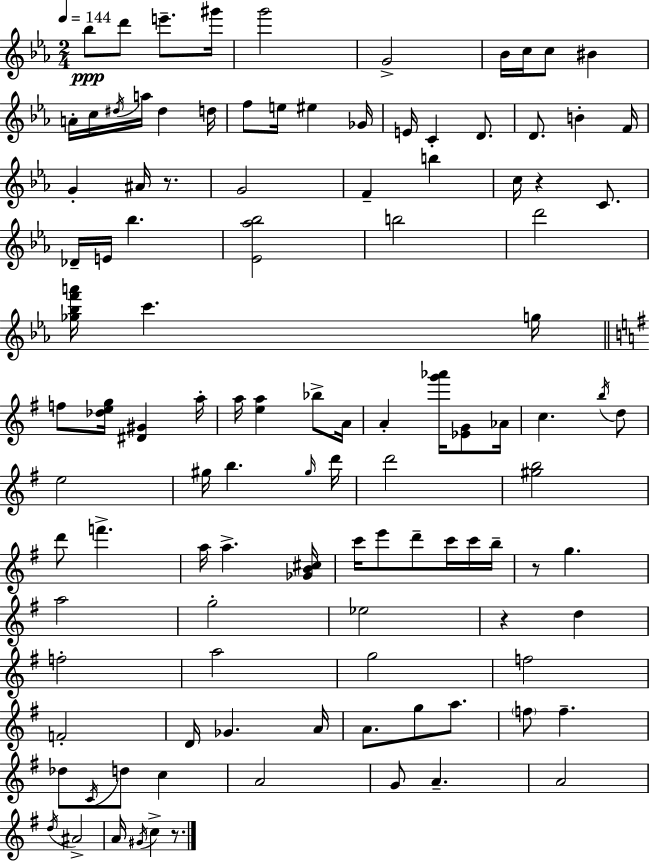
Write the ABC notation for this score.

X:1
T:
M:2/4
L:1/8
Q:1/4=144
K:Cm
!ppp!b d' !tenuto!=e'3/2 ^g'/2 | g'4 | !accent!G4 | B/2 c/2 c ^B2 |
.=A/2 c/2 {/^d/2} =a/2 ^d2 =d/2 | f =e/2 ^e2 _G/2 | =E/2 .C2 D3/2 | D3/2 .=B2 F/2 |
.G2 ^A/2 z3/2 | G4 | !tenuto!F2 =b2 | c/2 z2 C3/2 |
!tenuto!_D/2 =E/2 b3 | [Eab]4 | =b4 | d'4 |
[_gbf'=a']/2 c'3 =g/2 ||
K:Em
=f [_deg]/2 [^D^G]2 .a/2 | a/2 [ea]2 !accent!_b A/2 | .A2 [g'_a']/2 [_EG] _A/2 | c3 {/b/2} d |
e4 | ^g/2 b3 {^g/2} d'/2 | d'4 | [^gb]4 |
d' !accent!=f'3 | a/2 !accent!a3 [_GB^c]/2 | c'/2 e' !tenuto!d' c'/2 c'/2 !tenuto!b/2 | z g3 |
a4 | .g4 | _e4 | z2 d2 |
.=f4 | a4 | g4 | =f4 |
.=F4 | D/2 _G3 A/2 | A3/2 g a3/2 | =f !tenuto!=f3 |
_d {/C/2} =d c2 | A4 | G !tenuto!A3 | A4 |
{/d/2} !accent!^A4 | A/2 {/^G/2} !accent!c2 z3/2 |]